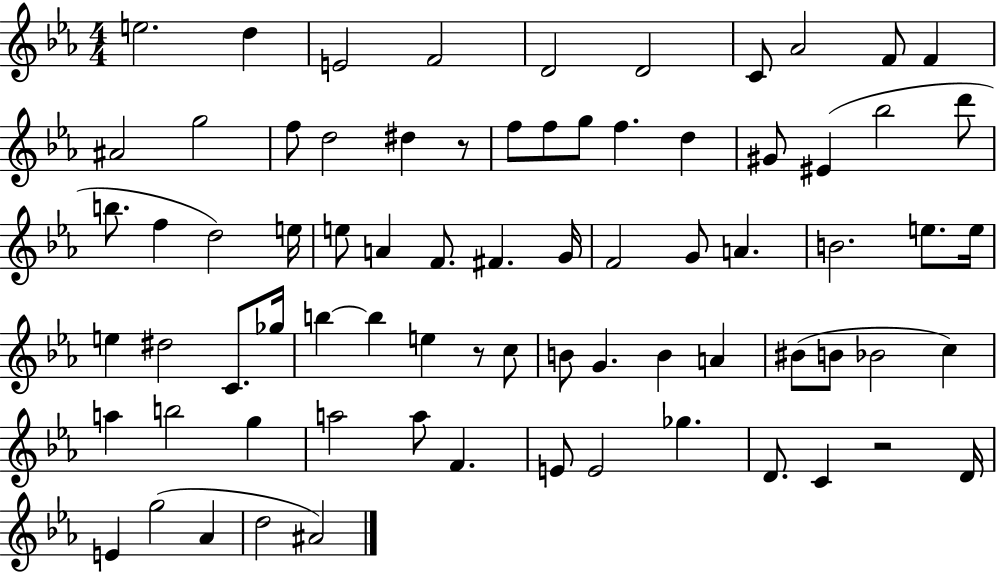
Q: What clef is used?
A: treble